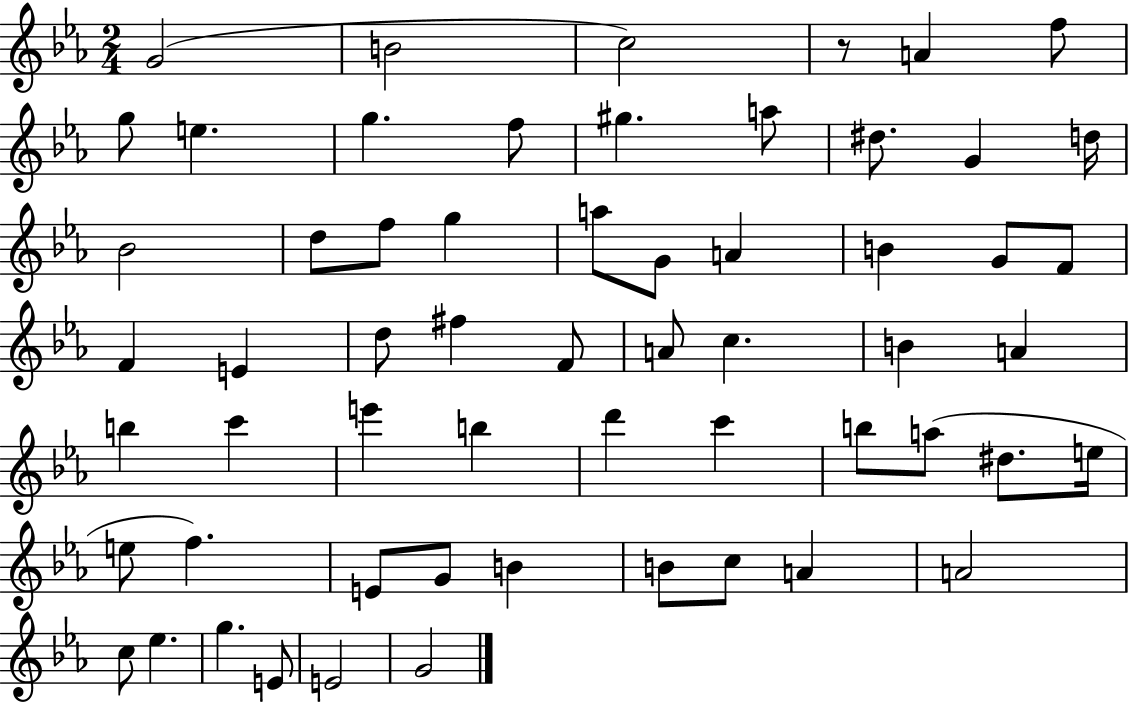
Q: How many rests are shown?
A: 1